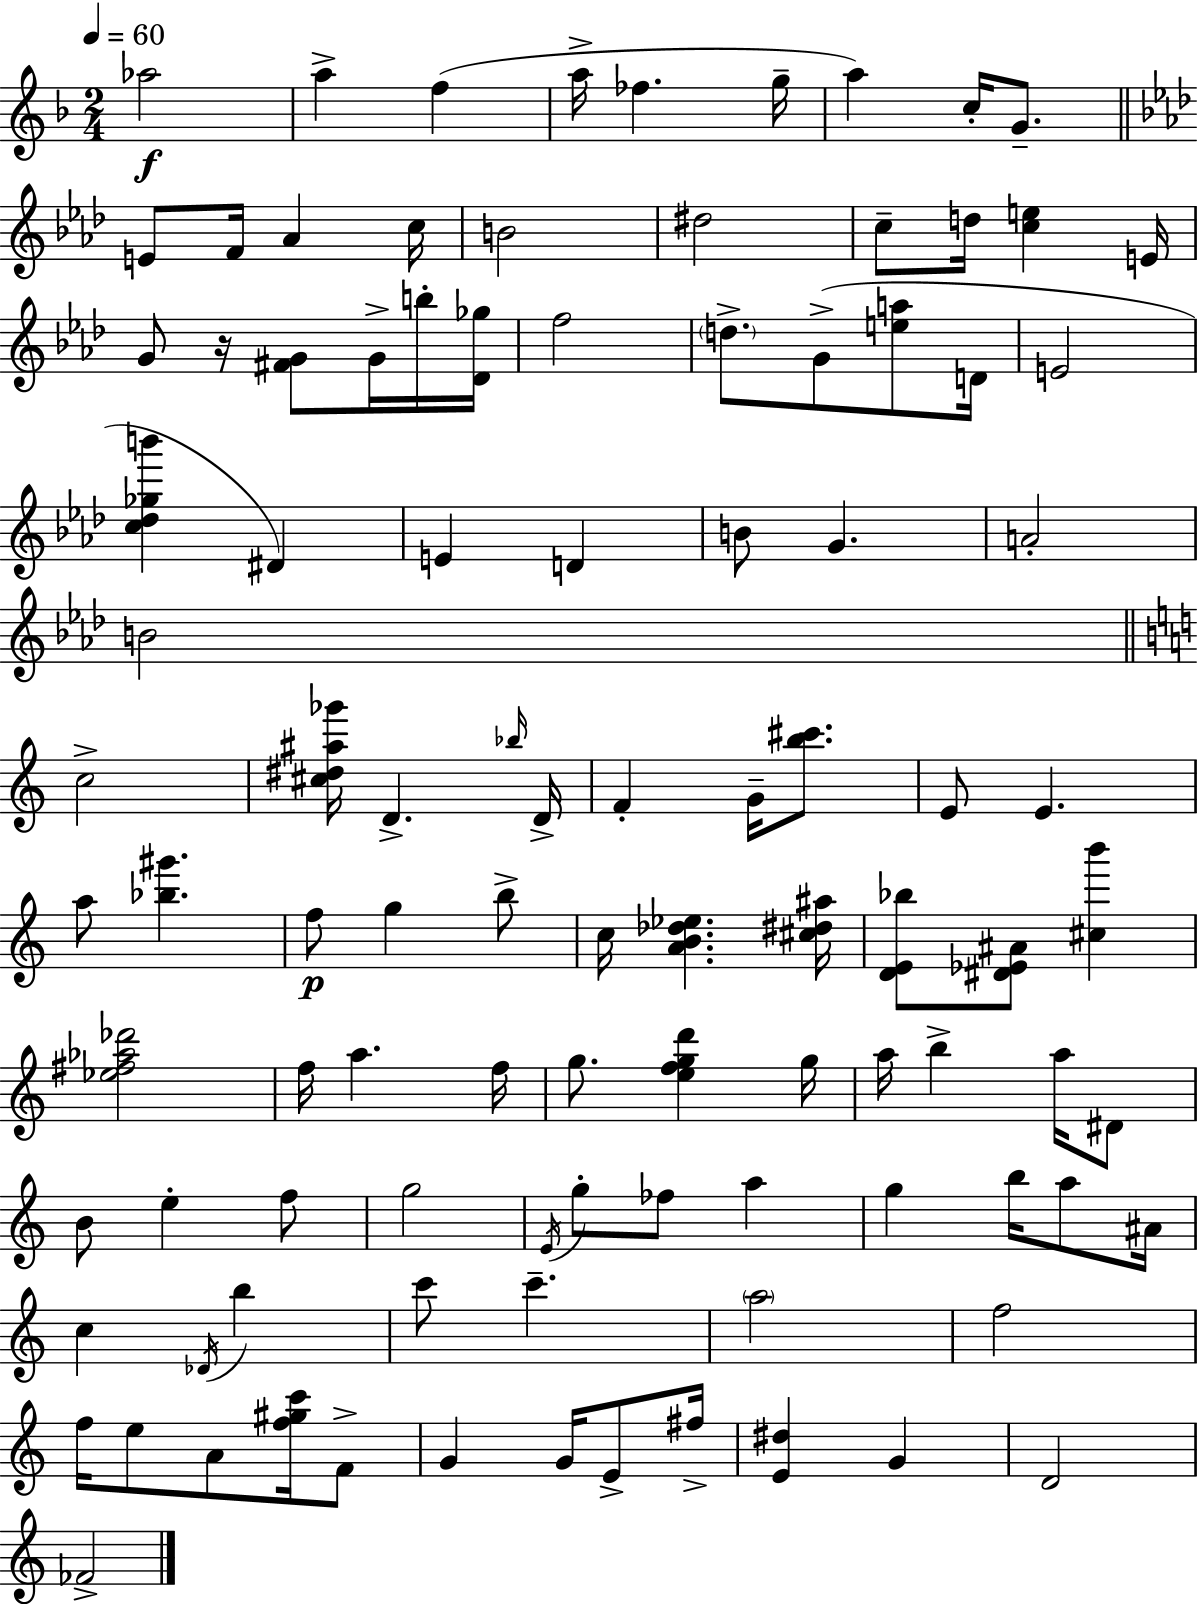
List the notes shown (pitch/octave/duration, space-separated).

Ab5/h A5/q F5/q A5/s Fb5/q. G5/s A5/q C5/s G4/e. E4/e F4/s Ab4/q C5/s B4/h D#5/h C5/e D5/s [C5,E5]/q E4/s G4/e R/s [F#4,G4]/e G4/s B5/s [Db4,Gb5]/s F5/h D5/e. G4/e [E5,A5]/e D4/s E4/h [C5,Db5,Gb5,B6]/q D#4/q E4/q D4/q B4/e G4/q. A4/h B4/h C5/h [C#5,D#5,A#5,Gb6]/s D4/q. {Bb5/s} D4/s F4/q G4/s [B5,C#6]/e. E4/e E4/q. A5/e [Bb5,G#6]/q. F5/e G5/q B5/e C5/s [A4,B4,Db5,Eb5]/q. [C#5,D#5,A#5]/s [D4,E4,Bb5]/e [D#4,Eb4,A#4]/e [C#5,B6]/q [Eb5,F#5,Ab5,Db6]/h F5/s A5/q. F5/s G5/e. [E5,F5,G5,D6]/q G5/s A5/s B5/q A5/s D#4/e B4/e E5/q F5/e G5/h {E4/s} G5/e Fb5/e A5/q G5/q B5/s A5/e A#4/s C5/q {Db4/s} B5/q C6/e C6/q. A5/h F5/h F5/s E5/e A4/e [F5,G#5,C6]/s F4/e G4/q G4/s E4/e F#5/s [E4,D#5]/q G4/q D4/h Fb4/h